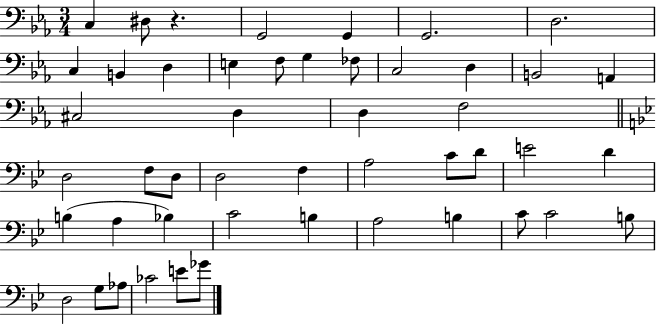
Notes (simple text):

C3/q D#3/e R/q. G2/h G2/q G2/h. D3/h. C3/q B2/q D3/q E3/q F3/e G3/q Fb3/e C3/h D3/q B2/h A2/q C#3/h D3/q D3/q F3/h D3/h F3/e D3/e D3/h F3/q A3/h C4/e D4/e E4/h D4/q B3/q A3/q Bb3/q C4/h B3/q A3/h B3/q C4/e C4/h B3/e D3/h G3/e Ab3/e Cb4/h E4/e Gb4/e